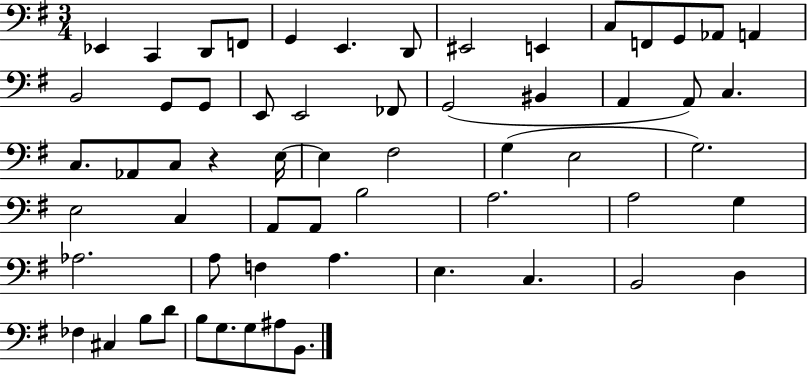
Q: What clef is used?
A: bass